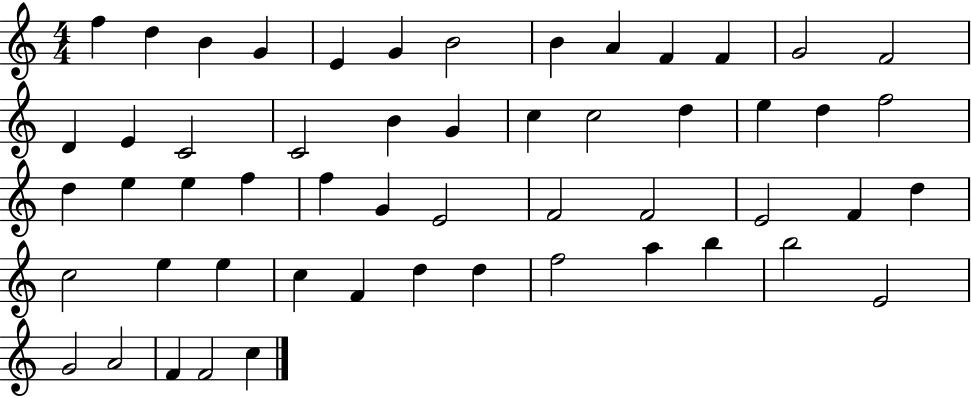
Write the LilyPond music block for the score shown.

{
  \clef treble
  \numericTimeSignature
  \time 4/4
  \key c \major
  f''4 d''4 b'4 g'4 | e'4 g'4 b'2 | b'4 a'4 f'4 f'4 | g'2 f'2 | \break d'4 e'4 c'2 | c'2 b'4 g'4 | c''4 c''2 d''4 | e''4 d''4 f''2 | \break d''4 e''4 e''4 f''4 | f''4 g'4 e'2 | f'2 f'2 | e'2 f'4 d''4 | \break c''2 e''4 e''4 | c''4 f'4 d''4 d''4 | f''2 a''4 b''4 | b''2 e'2 | \break g'2 a'2 | f'4 f'2 c''4 | \bar "|."
}